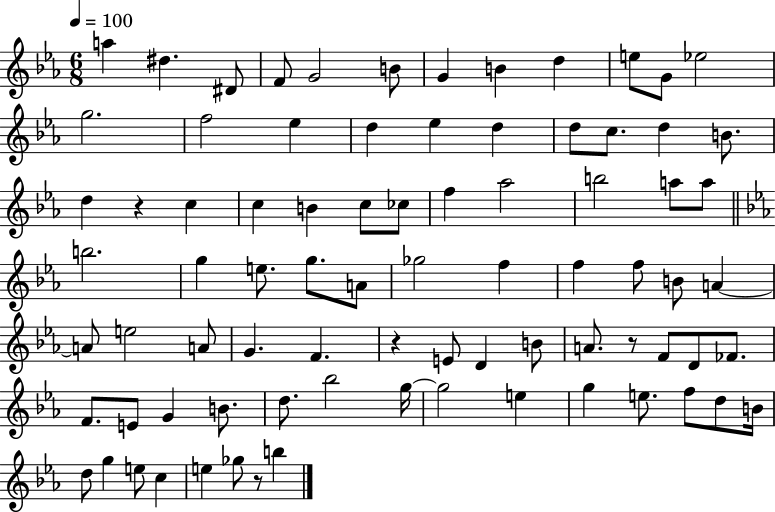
{
  \clef treble
  \numericTimeSignature
  \time 6/8
  \key ees \major
  \tempo 4 = 100
  a''4 dis''4. dis'8 | f'8 g'2 b'8 | g'4 b'4 d''4 | e''8 g'8 ees''2 | \break g''2. | f''2 ees''4 | d''4 ees''4 d''4 | d''8 c''8. d''4 b'8. | \break d''4 r4 c''4 | c''4 b'4 c''8 ces''8 | f''4 aes''2 | b''2 a''8 a''8 | \break \bar "||" \break \key c \minor b''2. | g''4 e''8. g''8. a'8 | ges''2 f''4 | f''4 f''8 b'8 a'4~ | \break a'8 e''2 a'8 | g'4. f'4. | r4 e'8 d'4 b'8 | a'8. r8 f'8 d'8 fes'8. | \break f'8. e'8 g'4 b'8. | d''8. bes''2 g''16~ | g''2 e''4 | g''4 e''8. f''8 d''8 b'16 | \break d''8 g''4 e''8 c''4 | e''4 ges''8 r8 b''4 | \bar "|."
}